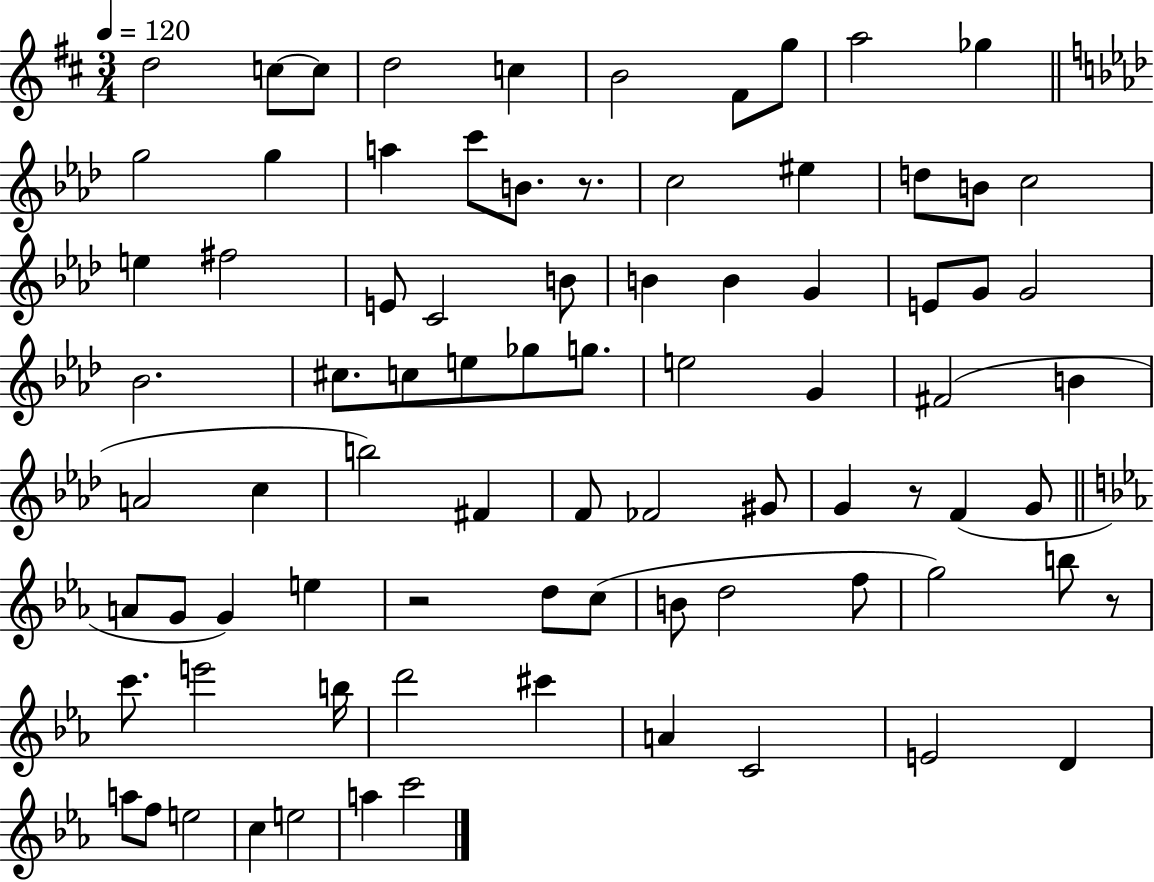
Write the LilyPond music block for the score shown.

{
  \clef treble
  \numericTimeSignature
  \time 3/4
  \key d \major
  \tempo 4 = 120
  d''2 c''8~ c''8 | d''2 c''4 | b'2 fis'8 g''8 | a''2 ges''4 | \break \bar "||" \break \key f \minor g''2 g''4 | a''4 c'''8 b'8. r8. | c''2 eis''4 | d''8 b'8 c''2 | \break e''4 fis''2 | e'8 c'2 b'8 | b'4 b'4 g'4 | e'8 g'8 g'2 | \break bes'2. | cis''8. c''8 e''8 ges''8 g''8. | e''2 g'4 | fis'2( b'4 | \break a'2 c''4 | b''2) fis'4 | f'8 fes'2 gis'8 | g'4 r8 f'4( g'8 | \break \bar "||" \break \key ees \major a'8 g'8 g'4) e''4 | r2 d''8 c''8( | b'8 d''2 f''8 | g''2) b''8 r8 | \break c'''8. e'''2 b''16 | d'''2 cis'''4 | a'4 c'2 | e'2 d'4 | \break a''8 f''8 e''2 | c''4 e''2 | a''4 c'''2 | \bar "|."
}